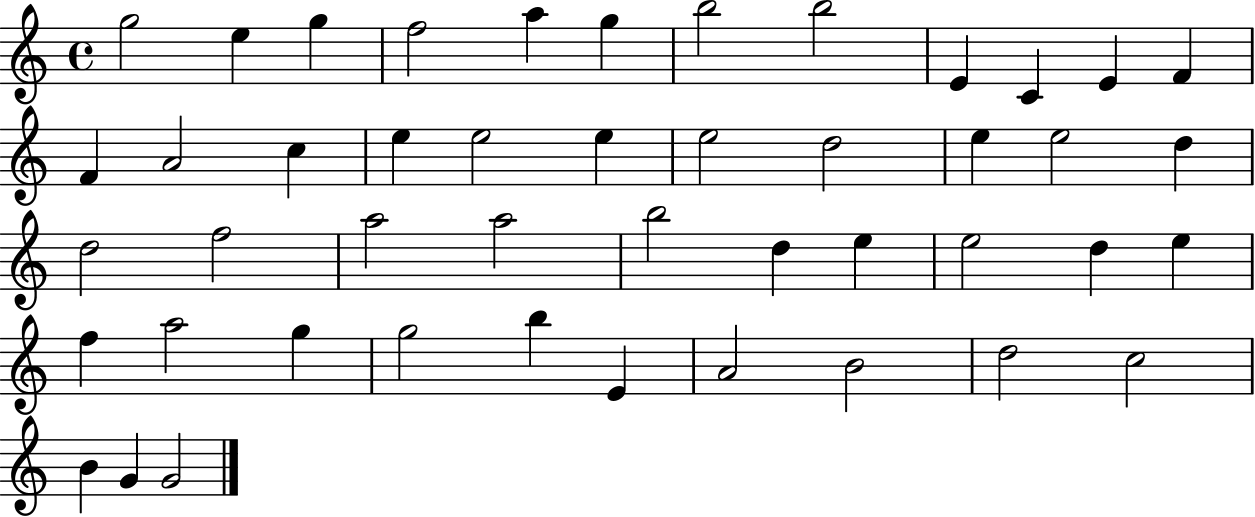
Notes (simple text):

G5/h E5/q G5/q F5/h A5/q G5/q B5/h B5/h E4/q C4/q E4/q F4/q F4/q A4/h C5/q E5/q E5/h E5/q E5/h D5/h E5/q E5/h D5/q D5/h F5/h A5/h A5/h B5/h D5/q E5/q E5/h D5/q E5/q F5/q A5/h G5/q G5/h B5/q E4/q A4/h B4/h D5/h C5/h B4/q G4/q G4/h